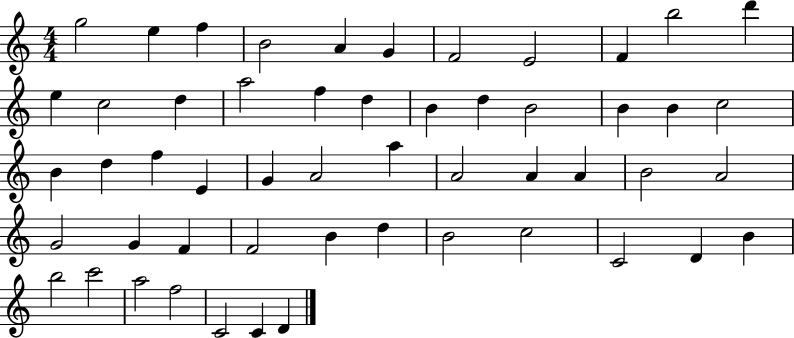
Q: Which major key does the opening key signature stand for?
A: C major